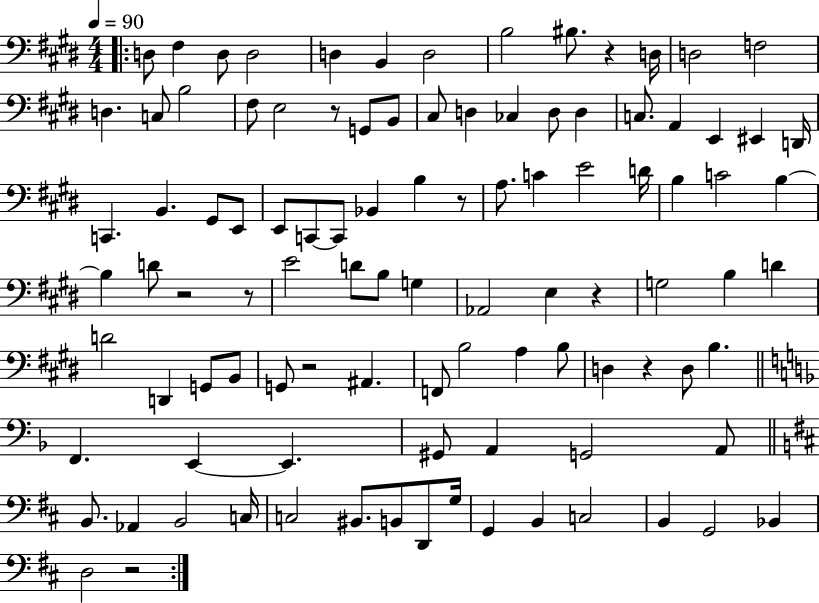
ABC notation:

X:1
T:
M:4/4
L:1/8
Q:1/4=90
K:E clef=bass
|: =D, F,2 =D, =D,4 | =D,2 B,,2 =D,4 | B,4 ^B,3/2 z2 =D,/2 | =D,4 =F,4 |
=D,3 =C, B,4 | F, E,4 z =G,, B,, | C, =D,2 _C,2 =D, =D,2 | =C,3/2 A,,2 E,,2 ^E,,2 =D,,/2 |
=C,,3 B,,3 G,, E,, | E,, =C,,- =C,, _B,,2 =B,2 z | A,3/2 =C2 E4 =D/2 | B,2 =C4 B,2- |
B,2 =D z4 z | E4 =D B, =G,2 | _A,,4 E,2 z2 | =G,4 B,2 =D2 |
=D4 =D,,2 =G,, B,, | =G,, z4 ^A,,3 | =F,, B,4 A,2 B, | =D,2 z2 =D, B,3 ||
K:F clef=bass
F,,3 E,,2- E,,3 | ^G,, A,,2 =G,,4 A,, ||
K:D clef=bass
B,,3/2 _A,,2 B,,4 =C,/2 | =C,4 ^B,,3/2 =B,, D,, G,/2 | G,,2 B,,2 =C,4 | B,,2 G,,4 _B,,2 |
D,4 z4 :|